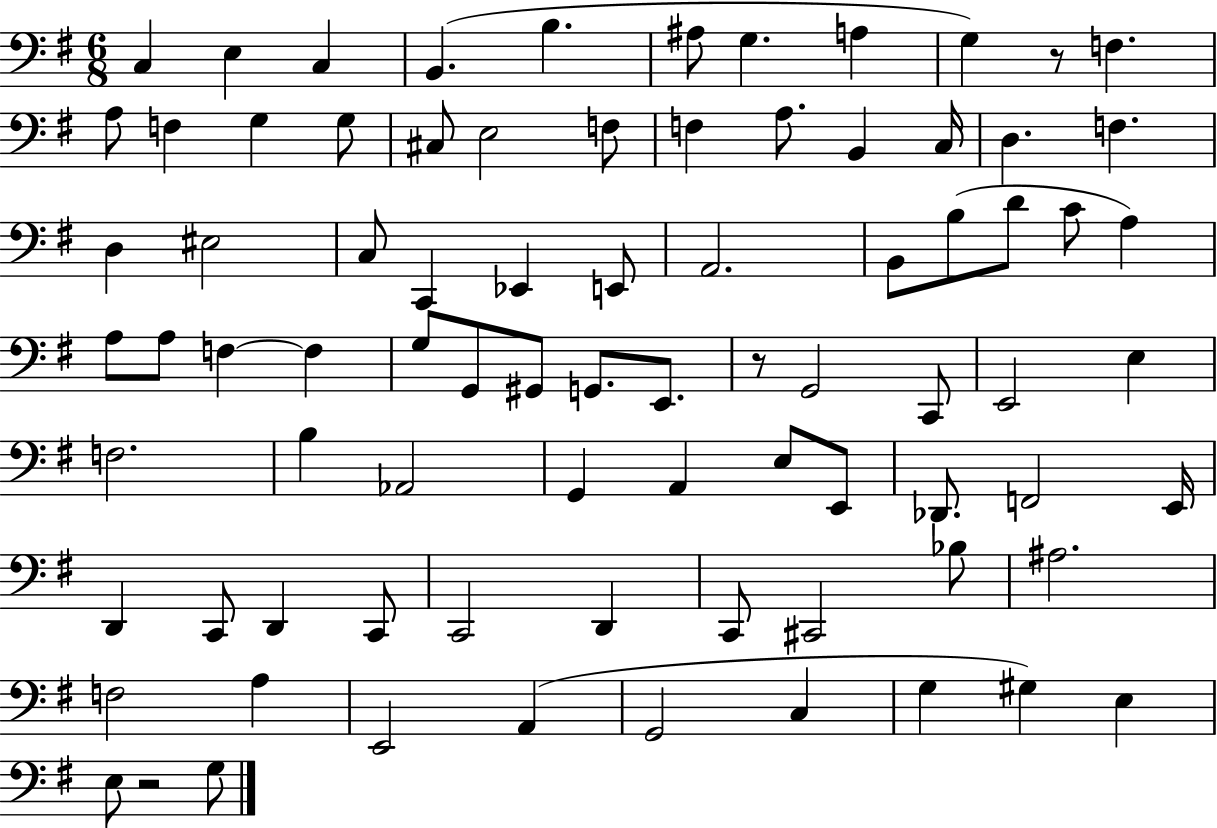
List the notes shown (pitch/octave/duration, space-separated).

C3/q E3/q C3/q B2/q. B3/q. A#3/e G3/q. A3/q G3/q R/e F3/q. A3/e F3/q G3/q G3/e C#3/e E3/h F3/e F3/q A3/e. B2/q C3/s D3/q. F3/q. D3/q E#3/h C3/e C2/q Eb2/q E2/e A2/h. B2/e B3/e D4/e C4/e A3/q A3/e A3/e F3/q F3/q G3/e G2/e G#2/e G2/e. E2/e. R/e G2/h C2/e E2/h E3/q F3/h. B3/q Ab2/h G2/q A2/q E3/e E2/e Db2/e. F2/h E2/s D2/q C2/e D2/q C2/e C2/h D2/q C2/e C#2/h Bb3/e A#3/h. F3/h A3/q E2/h A2/q G2/h C3/q G3/q G#3/q E3/q E3/e R/h G3/e